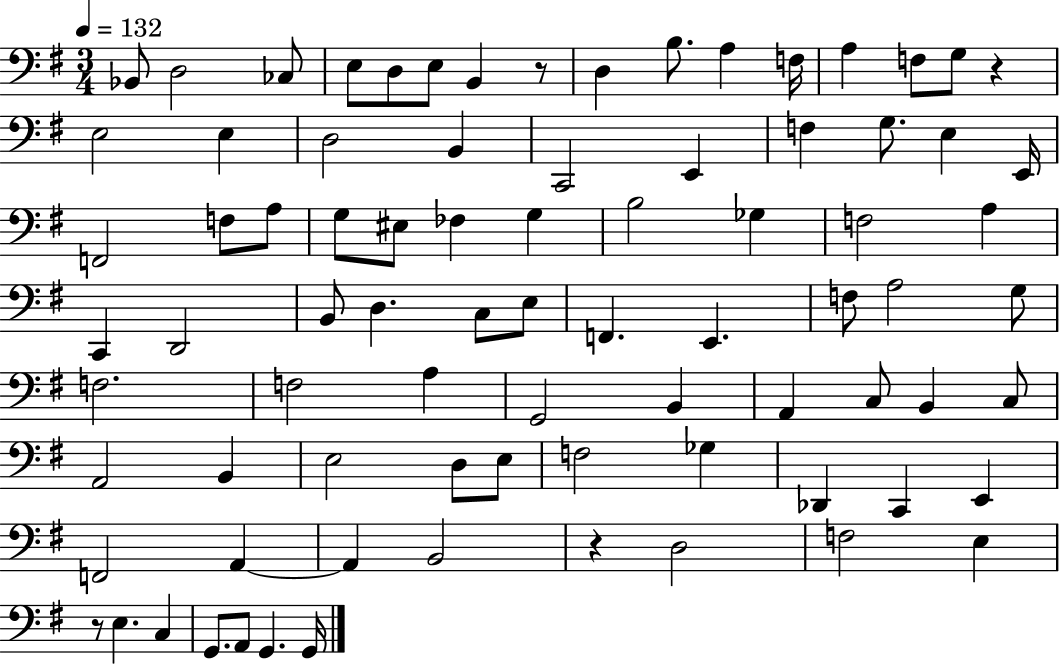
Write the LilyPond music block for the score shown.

{
  \clef bass
  \numericTimeSignature
  \time 3/4
  \key g \major
  \tempo 4 = 132
  bes,8 d2 ces8 | e8 d8 e8 b,4 r8 | d4 b8. a4 f16 | a4 f8 g8 r4 | \break e2 e4 | d2 b,4 | c,2 e,4 | f4 g8. e4 e,16 | \break f,2 f8 a8 | g8 eis8 fes4 g4 | b2 ges4 | f2 a4 | \break c,4 d,2 | b,8 d4. c8 e8 | f,4. e,4. | f8 a2 g8 | \break f2. | f2 a4 | g,2 b,4 | a,4 c8 b,4 c8 | \break a,2 b,4 | e2 d8 e8 | f2 ges4 | des,4 c,4 e,4 | \break f,2 a,4~ | a,4 b,2 | r4 d2 | f2 e4 | \break r8 e4. c4 | g,8. a,8 g,4. g,16 | \bar "|."
}